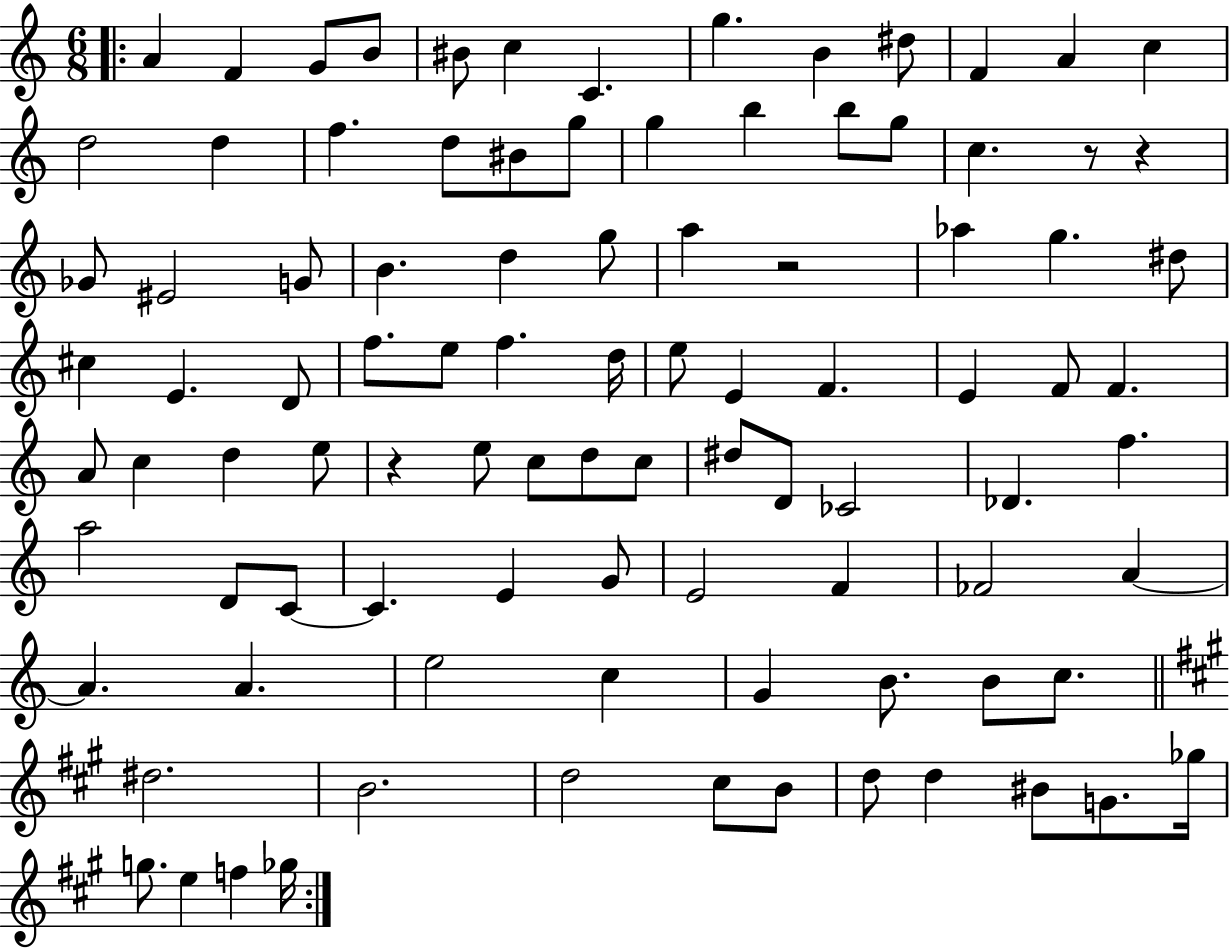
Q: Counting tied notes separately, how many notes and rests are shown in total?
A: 96